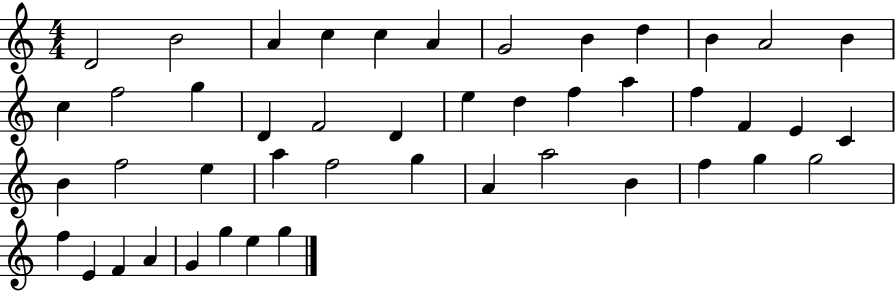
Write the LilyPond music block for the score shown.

{
  \clef treble
  \numericTimeSignature
  \time 4/4
  \key c \major
  d'2 b'2 | a'4 c''4 c''4 a'4 | g'2 b'4 d''4 | b'4 a'2 b'4 | \break c''4 f''2 g''4 | d'4 f'2 d'4 | e''4 d''4 f''4 a''4 | f''4 f'4 e'4 c'4 | \break b'4 f''2 e''4 | a''4 f''2 g''4 | a'4 a''2 b'4 | f''4 g''4 g''2 | \break f''4 e'4 f'4 a'4 | g'4 g''4 e''4 g''4 | \bar "|."
}